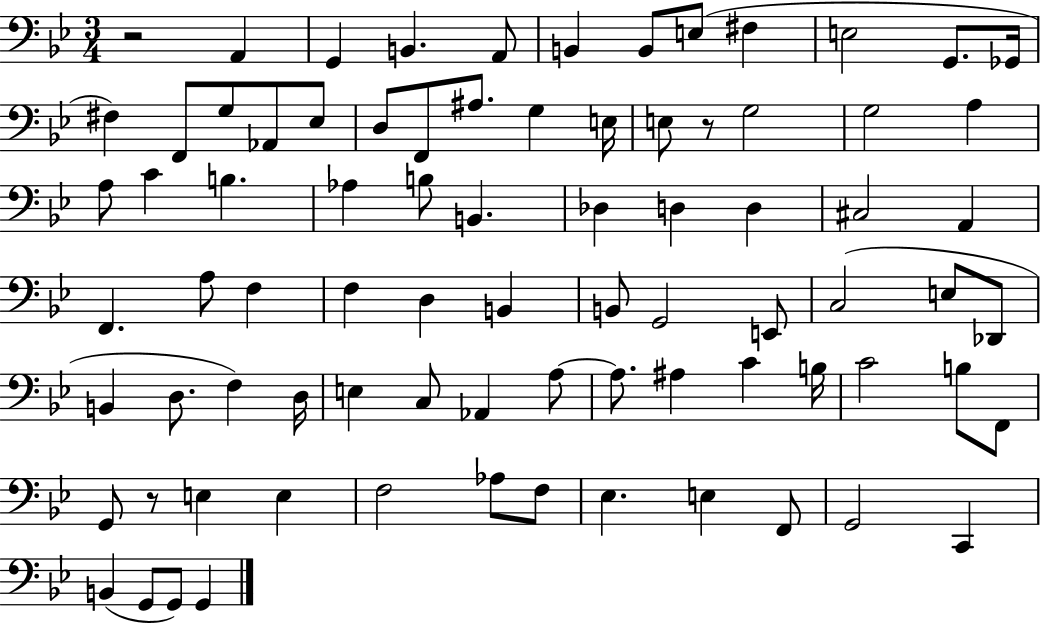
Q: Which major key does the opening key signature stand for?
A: Bb major